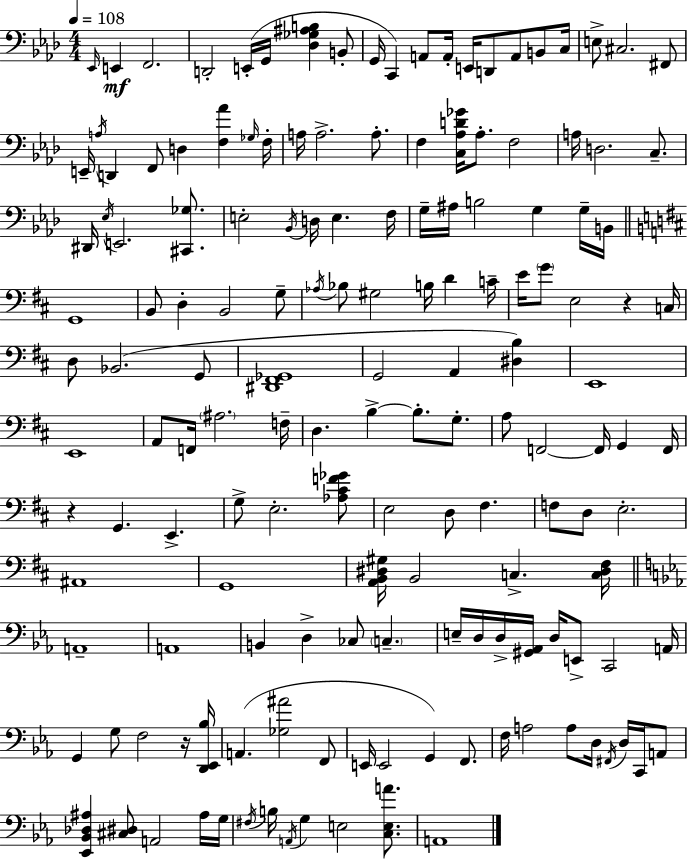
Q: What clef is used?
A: bass